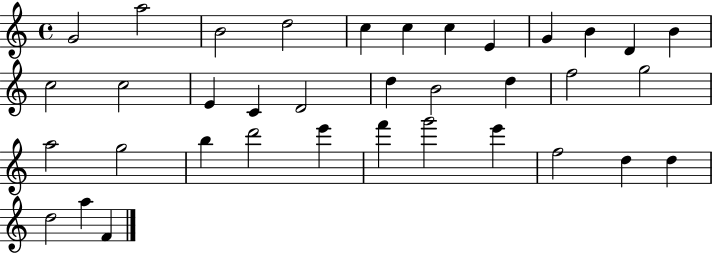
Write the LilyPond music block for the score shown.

{
  \clef treble
  \time 4/4
  \defaultTimeSignature
  \key c \major
  g'2 a''2 | b'2 d''2 | c''4 c''4 c''4 e'4 | g'4 b'4 d'4 b'4 | \break c''2 c''2 | e'4 c'4 d'2 | d''4 b'2 d''4 | f''2 g''2 | \break a''2 g''2 | b''4 d'''2 e'''4 | f'''4 g'''2 e'''4 | f''2 d''4 d''4 | \break d''2 a''4 f'4 | \bar "|."
}